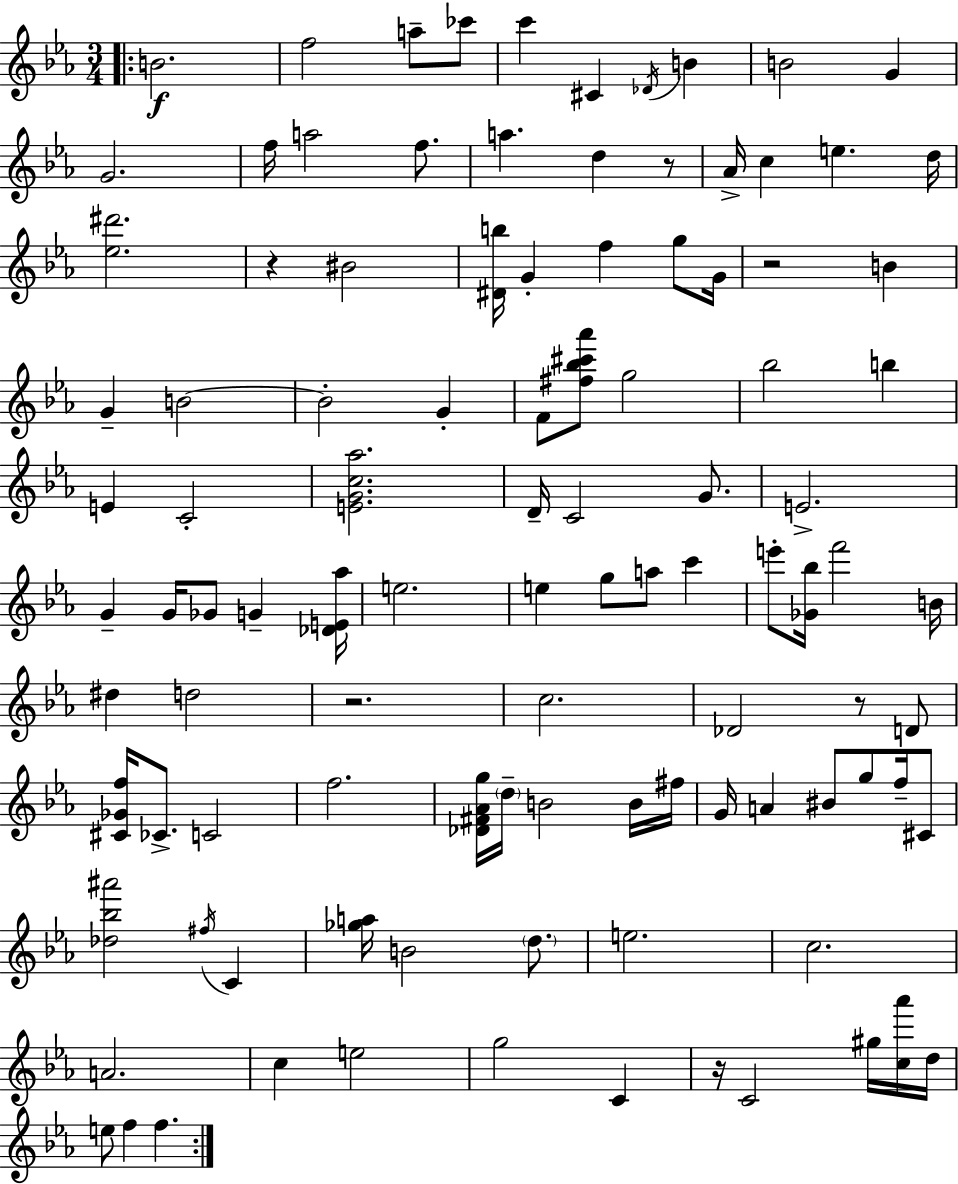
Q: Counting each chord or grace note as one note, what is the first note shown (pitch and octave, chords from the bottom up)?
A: B4